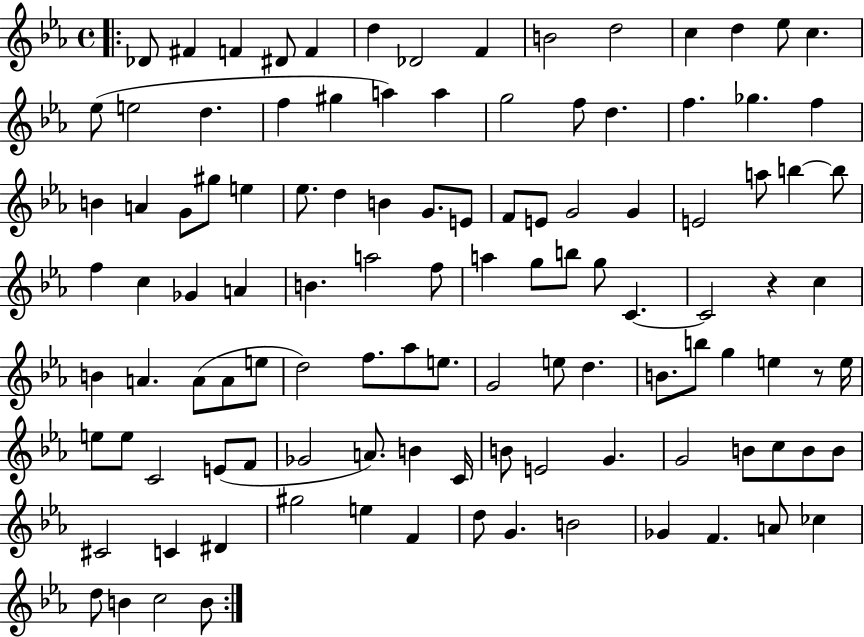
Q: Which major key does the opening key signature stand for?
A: Eb major